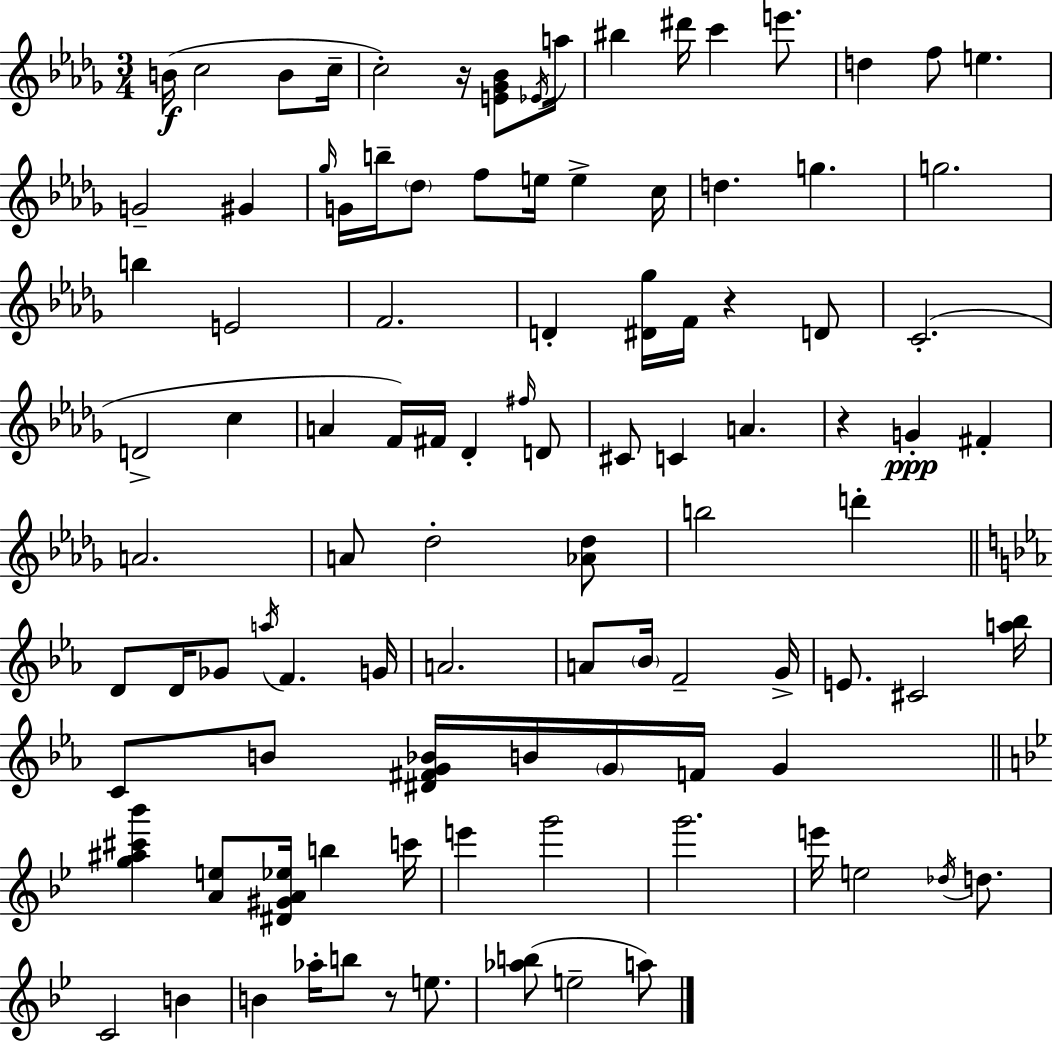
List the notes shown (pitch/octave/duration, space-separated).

B4/s C5/h B4/e C5/s C5/h R/s [E4,Gb4,Bb4]/e {Eb4/s} A5/s B#5/q D#6/s C6/q E6/e. D5/q F5/e E5/q. G4/h G#4/q {Gb5/s} G4/s B5/s Db5/e F5/e E5/s E5/q C5/s D5/q. G5/q. G5/h. B5/q E4/h F4/h. D4/q [D#4,Gb5]/s F4/s R/q D4/e C4/h. D4/h C5/q A4/q F4/s F#4/s Db4/q {F#5/s} D4/e C#4/e C4/q A4/q. R/q G4/q F#4/q A4/h. A4/e Db5/h [Ab4,Db5]/e B5/h D6/q D4/e D4/s Gb4/e {A5/s} F4/q. G4/s A4/h. A4/e Bb4/s F4/h G4/s E4/e. C#4/h [A5,Bb5]/s C4/e B4/e [D#4,F#4,G4,Bb4]/s B4/s G4/s F4/s G4/q [G5,A#5,C#6,Bb6]/q [A4,E5]/e [D#4,G#4,A4,Eb5]/s B5/q C6/s E6/q G6/h G6/h. E6/s E5/h {Db5/s} D5/e. C4/h B4/q B4/q Ab5/s B5/e R/e E5/e. [Ab5,B5]/e E5/h A5/e